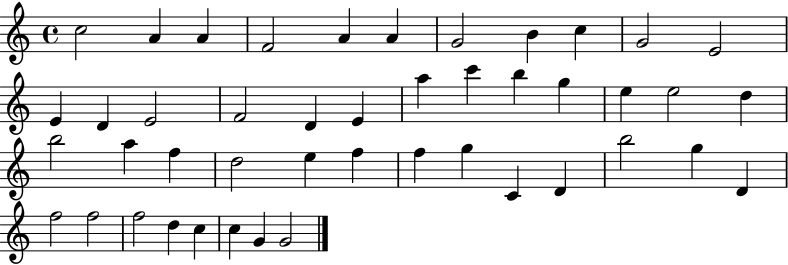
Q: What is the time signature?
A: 4/4